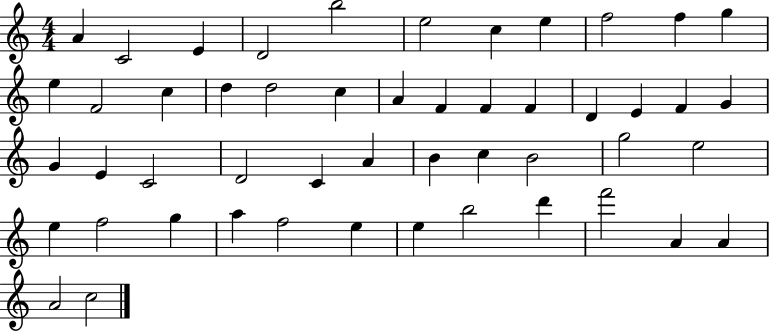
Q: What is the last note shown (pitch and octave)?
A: C5